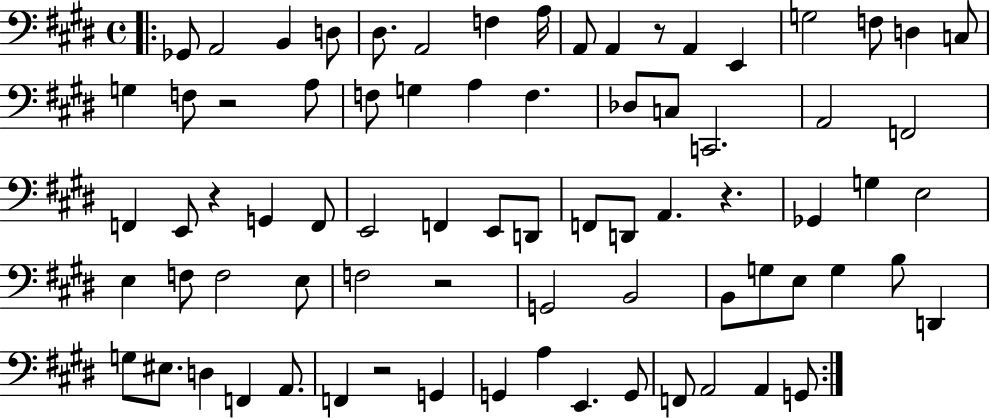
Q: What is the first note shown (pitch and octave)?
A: Gb2